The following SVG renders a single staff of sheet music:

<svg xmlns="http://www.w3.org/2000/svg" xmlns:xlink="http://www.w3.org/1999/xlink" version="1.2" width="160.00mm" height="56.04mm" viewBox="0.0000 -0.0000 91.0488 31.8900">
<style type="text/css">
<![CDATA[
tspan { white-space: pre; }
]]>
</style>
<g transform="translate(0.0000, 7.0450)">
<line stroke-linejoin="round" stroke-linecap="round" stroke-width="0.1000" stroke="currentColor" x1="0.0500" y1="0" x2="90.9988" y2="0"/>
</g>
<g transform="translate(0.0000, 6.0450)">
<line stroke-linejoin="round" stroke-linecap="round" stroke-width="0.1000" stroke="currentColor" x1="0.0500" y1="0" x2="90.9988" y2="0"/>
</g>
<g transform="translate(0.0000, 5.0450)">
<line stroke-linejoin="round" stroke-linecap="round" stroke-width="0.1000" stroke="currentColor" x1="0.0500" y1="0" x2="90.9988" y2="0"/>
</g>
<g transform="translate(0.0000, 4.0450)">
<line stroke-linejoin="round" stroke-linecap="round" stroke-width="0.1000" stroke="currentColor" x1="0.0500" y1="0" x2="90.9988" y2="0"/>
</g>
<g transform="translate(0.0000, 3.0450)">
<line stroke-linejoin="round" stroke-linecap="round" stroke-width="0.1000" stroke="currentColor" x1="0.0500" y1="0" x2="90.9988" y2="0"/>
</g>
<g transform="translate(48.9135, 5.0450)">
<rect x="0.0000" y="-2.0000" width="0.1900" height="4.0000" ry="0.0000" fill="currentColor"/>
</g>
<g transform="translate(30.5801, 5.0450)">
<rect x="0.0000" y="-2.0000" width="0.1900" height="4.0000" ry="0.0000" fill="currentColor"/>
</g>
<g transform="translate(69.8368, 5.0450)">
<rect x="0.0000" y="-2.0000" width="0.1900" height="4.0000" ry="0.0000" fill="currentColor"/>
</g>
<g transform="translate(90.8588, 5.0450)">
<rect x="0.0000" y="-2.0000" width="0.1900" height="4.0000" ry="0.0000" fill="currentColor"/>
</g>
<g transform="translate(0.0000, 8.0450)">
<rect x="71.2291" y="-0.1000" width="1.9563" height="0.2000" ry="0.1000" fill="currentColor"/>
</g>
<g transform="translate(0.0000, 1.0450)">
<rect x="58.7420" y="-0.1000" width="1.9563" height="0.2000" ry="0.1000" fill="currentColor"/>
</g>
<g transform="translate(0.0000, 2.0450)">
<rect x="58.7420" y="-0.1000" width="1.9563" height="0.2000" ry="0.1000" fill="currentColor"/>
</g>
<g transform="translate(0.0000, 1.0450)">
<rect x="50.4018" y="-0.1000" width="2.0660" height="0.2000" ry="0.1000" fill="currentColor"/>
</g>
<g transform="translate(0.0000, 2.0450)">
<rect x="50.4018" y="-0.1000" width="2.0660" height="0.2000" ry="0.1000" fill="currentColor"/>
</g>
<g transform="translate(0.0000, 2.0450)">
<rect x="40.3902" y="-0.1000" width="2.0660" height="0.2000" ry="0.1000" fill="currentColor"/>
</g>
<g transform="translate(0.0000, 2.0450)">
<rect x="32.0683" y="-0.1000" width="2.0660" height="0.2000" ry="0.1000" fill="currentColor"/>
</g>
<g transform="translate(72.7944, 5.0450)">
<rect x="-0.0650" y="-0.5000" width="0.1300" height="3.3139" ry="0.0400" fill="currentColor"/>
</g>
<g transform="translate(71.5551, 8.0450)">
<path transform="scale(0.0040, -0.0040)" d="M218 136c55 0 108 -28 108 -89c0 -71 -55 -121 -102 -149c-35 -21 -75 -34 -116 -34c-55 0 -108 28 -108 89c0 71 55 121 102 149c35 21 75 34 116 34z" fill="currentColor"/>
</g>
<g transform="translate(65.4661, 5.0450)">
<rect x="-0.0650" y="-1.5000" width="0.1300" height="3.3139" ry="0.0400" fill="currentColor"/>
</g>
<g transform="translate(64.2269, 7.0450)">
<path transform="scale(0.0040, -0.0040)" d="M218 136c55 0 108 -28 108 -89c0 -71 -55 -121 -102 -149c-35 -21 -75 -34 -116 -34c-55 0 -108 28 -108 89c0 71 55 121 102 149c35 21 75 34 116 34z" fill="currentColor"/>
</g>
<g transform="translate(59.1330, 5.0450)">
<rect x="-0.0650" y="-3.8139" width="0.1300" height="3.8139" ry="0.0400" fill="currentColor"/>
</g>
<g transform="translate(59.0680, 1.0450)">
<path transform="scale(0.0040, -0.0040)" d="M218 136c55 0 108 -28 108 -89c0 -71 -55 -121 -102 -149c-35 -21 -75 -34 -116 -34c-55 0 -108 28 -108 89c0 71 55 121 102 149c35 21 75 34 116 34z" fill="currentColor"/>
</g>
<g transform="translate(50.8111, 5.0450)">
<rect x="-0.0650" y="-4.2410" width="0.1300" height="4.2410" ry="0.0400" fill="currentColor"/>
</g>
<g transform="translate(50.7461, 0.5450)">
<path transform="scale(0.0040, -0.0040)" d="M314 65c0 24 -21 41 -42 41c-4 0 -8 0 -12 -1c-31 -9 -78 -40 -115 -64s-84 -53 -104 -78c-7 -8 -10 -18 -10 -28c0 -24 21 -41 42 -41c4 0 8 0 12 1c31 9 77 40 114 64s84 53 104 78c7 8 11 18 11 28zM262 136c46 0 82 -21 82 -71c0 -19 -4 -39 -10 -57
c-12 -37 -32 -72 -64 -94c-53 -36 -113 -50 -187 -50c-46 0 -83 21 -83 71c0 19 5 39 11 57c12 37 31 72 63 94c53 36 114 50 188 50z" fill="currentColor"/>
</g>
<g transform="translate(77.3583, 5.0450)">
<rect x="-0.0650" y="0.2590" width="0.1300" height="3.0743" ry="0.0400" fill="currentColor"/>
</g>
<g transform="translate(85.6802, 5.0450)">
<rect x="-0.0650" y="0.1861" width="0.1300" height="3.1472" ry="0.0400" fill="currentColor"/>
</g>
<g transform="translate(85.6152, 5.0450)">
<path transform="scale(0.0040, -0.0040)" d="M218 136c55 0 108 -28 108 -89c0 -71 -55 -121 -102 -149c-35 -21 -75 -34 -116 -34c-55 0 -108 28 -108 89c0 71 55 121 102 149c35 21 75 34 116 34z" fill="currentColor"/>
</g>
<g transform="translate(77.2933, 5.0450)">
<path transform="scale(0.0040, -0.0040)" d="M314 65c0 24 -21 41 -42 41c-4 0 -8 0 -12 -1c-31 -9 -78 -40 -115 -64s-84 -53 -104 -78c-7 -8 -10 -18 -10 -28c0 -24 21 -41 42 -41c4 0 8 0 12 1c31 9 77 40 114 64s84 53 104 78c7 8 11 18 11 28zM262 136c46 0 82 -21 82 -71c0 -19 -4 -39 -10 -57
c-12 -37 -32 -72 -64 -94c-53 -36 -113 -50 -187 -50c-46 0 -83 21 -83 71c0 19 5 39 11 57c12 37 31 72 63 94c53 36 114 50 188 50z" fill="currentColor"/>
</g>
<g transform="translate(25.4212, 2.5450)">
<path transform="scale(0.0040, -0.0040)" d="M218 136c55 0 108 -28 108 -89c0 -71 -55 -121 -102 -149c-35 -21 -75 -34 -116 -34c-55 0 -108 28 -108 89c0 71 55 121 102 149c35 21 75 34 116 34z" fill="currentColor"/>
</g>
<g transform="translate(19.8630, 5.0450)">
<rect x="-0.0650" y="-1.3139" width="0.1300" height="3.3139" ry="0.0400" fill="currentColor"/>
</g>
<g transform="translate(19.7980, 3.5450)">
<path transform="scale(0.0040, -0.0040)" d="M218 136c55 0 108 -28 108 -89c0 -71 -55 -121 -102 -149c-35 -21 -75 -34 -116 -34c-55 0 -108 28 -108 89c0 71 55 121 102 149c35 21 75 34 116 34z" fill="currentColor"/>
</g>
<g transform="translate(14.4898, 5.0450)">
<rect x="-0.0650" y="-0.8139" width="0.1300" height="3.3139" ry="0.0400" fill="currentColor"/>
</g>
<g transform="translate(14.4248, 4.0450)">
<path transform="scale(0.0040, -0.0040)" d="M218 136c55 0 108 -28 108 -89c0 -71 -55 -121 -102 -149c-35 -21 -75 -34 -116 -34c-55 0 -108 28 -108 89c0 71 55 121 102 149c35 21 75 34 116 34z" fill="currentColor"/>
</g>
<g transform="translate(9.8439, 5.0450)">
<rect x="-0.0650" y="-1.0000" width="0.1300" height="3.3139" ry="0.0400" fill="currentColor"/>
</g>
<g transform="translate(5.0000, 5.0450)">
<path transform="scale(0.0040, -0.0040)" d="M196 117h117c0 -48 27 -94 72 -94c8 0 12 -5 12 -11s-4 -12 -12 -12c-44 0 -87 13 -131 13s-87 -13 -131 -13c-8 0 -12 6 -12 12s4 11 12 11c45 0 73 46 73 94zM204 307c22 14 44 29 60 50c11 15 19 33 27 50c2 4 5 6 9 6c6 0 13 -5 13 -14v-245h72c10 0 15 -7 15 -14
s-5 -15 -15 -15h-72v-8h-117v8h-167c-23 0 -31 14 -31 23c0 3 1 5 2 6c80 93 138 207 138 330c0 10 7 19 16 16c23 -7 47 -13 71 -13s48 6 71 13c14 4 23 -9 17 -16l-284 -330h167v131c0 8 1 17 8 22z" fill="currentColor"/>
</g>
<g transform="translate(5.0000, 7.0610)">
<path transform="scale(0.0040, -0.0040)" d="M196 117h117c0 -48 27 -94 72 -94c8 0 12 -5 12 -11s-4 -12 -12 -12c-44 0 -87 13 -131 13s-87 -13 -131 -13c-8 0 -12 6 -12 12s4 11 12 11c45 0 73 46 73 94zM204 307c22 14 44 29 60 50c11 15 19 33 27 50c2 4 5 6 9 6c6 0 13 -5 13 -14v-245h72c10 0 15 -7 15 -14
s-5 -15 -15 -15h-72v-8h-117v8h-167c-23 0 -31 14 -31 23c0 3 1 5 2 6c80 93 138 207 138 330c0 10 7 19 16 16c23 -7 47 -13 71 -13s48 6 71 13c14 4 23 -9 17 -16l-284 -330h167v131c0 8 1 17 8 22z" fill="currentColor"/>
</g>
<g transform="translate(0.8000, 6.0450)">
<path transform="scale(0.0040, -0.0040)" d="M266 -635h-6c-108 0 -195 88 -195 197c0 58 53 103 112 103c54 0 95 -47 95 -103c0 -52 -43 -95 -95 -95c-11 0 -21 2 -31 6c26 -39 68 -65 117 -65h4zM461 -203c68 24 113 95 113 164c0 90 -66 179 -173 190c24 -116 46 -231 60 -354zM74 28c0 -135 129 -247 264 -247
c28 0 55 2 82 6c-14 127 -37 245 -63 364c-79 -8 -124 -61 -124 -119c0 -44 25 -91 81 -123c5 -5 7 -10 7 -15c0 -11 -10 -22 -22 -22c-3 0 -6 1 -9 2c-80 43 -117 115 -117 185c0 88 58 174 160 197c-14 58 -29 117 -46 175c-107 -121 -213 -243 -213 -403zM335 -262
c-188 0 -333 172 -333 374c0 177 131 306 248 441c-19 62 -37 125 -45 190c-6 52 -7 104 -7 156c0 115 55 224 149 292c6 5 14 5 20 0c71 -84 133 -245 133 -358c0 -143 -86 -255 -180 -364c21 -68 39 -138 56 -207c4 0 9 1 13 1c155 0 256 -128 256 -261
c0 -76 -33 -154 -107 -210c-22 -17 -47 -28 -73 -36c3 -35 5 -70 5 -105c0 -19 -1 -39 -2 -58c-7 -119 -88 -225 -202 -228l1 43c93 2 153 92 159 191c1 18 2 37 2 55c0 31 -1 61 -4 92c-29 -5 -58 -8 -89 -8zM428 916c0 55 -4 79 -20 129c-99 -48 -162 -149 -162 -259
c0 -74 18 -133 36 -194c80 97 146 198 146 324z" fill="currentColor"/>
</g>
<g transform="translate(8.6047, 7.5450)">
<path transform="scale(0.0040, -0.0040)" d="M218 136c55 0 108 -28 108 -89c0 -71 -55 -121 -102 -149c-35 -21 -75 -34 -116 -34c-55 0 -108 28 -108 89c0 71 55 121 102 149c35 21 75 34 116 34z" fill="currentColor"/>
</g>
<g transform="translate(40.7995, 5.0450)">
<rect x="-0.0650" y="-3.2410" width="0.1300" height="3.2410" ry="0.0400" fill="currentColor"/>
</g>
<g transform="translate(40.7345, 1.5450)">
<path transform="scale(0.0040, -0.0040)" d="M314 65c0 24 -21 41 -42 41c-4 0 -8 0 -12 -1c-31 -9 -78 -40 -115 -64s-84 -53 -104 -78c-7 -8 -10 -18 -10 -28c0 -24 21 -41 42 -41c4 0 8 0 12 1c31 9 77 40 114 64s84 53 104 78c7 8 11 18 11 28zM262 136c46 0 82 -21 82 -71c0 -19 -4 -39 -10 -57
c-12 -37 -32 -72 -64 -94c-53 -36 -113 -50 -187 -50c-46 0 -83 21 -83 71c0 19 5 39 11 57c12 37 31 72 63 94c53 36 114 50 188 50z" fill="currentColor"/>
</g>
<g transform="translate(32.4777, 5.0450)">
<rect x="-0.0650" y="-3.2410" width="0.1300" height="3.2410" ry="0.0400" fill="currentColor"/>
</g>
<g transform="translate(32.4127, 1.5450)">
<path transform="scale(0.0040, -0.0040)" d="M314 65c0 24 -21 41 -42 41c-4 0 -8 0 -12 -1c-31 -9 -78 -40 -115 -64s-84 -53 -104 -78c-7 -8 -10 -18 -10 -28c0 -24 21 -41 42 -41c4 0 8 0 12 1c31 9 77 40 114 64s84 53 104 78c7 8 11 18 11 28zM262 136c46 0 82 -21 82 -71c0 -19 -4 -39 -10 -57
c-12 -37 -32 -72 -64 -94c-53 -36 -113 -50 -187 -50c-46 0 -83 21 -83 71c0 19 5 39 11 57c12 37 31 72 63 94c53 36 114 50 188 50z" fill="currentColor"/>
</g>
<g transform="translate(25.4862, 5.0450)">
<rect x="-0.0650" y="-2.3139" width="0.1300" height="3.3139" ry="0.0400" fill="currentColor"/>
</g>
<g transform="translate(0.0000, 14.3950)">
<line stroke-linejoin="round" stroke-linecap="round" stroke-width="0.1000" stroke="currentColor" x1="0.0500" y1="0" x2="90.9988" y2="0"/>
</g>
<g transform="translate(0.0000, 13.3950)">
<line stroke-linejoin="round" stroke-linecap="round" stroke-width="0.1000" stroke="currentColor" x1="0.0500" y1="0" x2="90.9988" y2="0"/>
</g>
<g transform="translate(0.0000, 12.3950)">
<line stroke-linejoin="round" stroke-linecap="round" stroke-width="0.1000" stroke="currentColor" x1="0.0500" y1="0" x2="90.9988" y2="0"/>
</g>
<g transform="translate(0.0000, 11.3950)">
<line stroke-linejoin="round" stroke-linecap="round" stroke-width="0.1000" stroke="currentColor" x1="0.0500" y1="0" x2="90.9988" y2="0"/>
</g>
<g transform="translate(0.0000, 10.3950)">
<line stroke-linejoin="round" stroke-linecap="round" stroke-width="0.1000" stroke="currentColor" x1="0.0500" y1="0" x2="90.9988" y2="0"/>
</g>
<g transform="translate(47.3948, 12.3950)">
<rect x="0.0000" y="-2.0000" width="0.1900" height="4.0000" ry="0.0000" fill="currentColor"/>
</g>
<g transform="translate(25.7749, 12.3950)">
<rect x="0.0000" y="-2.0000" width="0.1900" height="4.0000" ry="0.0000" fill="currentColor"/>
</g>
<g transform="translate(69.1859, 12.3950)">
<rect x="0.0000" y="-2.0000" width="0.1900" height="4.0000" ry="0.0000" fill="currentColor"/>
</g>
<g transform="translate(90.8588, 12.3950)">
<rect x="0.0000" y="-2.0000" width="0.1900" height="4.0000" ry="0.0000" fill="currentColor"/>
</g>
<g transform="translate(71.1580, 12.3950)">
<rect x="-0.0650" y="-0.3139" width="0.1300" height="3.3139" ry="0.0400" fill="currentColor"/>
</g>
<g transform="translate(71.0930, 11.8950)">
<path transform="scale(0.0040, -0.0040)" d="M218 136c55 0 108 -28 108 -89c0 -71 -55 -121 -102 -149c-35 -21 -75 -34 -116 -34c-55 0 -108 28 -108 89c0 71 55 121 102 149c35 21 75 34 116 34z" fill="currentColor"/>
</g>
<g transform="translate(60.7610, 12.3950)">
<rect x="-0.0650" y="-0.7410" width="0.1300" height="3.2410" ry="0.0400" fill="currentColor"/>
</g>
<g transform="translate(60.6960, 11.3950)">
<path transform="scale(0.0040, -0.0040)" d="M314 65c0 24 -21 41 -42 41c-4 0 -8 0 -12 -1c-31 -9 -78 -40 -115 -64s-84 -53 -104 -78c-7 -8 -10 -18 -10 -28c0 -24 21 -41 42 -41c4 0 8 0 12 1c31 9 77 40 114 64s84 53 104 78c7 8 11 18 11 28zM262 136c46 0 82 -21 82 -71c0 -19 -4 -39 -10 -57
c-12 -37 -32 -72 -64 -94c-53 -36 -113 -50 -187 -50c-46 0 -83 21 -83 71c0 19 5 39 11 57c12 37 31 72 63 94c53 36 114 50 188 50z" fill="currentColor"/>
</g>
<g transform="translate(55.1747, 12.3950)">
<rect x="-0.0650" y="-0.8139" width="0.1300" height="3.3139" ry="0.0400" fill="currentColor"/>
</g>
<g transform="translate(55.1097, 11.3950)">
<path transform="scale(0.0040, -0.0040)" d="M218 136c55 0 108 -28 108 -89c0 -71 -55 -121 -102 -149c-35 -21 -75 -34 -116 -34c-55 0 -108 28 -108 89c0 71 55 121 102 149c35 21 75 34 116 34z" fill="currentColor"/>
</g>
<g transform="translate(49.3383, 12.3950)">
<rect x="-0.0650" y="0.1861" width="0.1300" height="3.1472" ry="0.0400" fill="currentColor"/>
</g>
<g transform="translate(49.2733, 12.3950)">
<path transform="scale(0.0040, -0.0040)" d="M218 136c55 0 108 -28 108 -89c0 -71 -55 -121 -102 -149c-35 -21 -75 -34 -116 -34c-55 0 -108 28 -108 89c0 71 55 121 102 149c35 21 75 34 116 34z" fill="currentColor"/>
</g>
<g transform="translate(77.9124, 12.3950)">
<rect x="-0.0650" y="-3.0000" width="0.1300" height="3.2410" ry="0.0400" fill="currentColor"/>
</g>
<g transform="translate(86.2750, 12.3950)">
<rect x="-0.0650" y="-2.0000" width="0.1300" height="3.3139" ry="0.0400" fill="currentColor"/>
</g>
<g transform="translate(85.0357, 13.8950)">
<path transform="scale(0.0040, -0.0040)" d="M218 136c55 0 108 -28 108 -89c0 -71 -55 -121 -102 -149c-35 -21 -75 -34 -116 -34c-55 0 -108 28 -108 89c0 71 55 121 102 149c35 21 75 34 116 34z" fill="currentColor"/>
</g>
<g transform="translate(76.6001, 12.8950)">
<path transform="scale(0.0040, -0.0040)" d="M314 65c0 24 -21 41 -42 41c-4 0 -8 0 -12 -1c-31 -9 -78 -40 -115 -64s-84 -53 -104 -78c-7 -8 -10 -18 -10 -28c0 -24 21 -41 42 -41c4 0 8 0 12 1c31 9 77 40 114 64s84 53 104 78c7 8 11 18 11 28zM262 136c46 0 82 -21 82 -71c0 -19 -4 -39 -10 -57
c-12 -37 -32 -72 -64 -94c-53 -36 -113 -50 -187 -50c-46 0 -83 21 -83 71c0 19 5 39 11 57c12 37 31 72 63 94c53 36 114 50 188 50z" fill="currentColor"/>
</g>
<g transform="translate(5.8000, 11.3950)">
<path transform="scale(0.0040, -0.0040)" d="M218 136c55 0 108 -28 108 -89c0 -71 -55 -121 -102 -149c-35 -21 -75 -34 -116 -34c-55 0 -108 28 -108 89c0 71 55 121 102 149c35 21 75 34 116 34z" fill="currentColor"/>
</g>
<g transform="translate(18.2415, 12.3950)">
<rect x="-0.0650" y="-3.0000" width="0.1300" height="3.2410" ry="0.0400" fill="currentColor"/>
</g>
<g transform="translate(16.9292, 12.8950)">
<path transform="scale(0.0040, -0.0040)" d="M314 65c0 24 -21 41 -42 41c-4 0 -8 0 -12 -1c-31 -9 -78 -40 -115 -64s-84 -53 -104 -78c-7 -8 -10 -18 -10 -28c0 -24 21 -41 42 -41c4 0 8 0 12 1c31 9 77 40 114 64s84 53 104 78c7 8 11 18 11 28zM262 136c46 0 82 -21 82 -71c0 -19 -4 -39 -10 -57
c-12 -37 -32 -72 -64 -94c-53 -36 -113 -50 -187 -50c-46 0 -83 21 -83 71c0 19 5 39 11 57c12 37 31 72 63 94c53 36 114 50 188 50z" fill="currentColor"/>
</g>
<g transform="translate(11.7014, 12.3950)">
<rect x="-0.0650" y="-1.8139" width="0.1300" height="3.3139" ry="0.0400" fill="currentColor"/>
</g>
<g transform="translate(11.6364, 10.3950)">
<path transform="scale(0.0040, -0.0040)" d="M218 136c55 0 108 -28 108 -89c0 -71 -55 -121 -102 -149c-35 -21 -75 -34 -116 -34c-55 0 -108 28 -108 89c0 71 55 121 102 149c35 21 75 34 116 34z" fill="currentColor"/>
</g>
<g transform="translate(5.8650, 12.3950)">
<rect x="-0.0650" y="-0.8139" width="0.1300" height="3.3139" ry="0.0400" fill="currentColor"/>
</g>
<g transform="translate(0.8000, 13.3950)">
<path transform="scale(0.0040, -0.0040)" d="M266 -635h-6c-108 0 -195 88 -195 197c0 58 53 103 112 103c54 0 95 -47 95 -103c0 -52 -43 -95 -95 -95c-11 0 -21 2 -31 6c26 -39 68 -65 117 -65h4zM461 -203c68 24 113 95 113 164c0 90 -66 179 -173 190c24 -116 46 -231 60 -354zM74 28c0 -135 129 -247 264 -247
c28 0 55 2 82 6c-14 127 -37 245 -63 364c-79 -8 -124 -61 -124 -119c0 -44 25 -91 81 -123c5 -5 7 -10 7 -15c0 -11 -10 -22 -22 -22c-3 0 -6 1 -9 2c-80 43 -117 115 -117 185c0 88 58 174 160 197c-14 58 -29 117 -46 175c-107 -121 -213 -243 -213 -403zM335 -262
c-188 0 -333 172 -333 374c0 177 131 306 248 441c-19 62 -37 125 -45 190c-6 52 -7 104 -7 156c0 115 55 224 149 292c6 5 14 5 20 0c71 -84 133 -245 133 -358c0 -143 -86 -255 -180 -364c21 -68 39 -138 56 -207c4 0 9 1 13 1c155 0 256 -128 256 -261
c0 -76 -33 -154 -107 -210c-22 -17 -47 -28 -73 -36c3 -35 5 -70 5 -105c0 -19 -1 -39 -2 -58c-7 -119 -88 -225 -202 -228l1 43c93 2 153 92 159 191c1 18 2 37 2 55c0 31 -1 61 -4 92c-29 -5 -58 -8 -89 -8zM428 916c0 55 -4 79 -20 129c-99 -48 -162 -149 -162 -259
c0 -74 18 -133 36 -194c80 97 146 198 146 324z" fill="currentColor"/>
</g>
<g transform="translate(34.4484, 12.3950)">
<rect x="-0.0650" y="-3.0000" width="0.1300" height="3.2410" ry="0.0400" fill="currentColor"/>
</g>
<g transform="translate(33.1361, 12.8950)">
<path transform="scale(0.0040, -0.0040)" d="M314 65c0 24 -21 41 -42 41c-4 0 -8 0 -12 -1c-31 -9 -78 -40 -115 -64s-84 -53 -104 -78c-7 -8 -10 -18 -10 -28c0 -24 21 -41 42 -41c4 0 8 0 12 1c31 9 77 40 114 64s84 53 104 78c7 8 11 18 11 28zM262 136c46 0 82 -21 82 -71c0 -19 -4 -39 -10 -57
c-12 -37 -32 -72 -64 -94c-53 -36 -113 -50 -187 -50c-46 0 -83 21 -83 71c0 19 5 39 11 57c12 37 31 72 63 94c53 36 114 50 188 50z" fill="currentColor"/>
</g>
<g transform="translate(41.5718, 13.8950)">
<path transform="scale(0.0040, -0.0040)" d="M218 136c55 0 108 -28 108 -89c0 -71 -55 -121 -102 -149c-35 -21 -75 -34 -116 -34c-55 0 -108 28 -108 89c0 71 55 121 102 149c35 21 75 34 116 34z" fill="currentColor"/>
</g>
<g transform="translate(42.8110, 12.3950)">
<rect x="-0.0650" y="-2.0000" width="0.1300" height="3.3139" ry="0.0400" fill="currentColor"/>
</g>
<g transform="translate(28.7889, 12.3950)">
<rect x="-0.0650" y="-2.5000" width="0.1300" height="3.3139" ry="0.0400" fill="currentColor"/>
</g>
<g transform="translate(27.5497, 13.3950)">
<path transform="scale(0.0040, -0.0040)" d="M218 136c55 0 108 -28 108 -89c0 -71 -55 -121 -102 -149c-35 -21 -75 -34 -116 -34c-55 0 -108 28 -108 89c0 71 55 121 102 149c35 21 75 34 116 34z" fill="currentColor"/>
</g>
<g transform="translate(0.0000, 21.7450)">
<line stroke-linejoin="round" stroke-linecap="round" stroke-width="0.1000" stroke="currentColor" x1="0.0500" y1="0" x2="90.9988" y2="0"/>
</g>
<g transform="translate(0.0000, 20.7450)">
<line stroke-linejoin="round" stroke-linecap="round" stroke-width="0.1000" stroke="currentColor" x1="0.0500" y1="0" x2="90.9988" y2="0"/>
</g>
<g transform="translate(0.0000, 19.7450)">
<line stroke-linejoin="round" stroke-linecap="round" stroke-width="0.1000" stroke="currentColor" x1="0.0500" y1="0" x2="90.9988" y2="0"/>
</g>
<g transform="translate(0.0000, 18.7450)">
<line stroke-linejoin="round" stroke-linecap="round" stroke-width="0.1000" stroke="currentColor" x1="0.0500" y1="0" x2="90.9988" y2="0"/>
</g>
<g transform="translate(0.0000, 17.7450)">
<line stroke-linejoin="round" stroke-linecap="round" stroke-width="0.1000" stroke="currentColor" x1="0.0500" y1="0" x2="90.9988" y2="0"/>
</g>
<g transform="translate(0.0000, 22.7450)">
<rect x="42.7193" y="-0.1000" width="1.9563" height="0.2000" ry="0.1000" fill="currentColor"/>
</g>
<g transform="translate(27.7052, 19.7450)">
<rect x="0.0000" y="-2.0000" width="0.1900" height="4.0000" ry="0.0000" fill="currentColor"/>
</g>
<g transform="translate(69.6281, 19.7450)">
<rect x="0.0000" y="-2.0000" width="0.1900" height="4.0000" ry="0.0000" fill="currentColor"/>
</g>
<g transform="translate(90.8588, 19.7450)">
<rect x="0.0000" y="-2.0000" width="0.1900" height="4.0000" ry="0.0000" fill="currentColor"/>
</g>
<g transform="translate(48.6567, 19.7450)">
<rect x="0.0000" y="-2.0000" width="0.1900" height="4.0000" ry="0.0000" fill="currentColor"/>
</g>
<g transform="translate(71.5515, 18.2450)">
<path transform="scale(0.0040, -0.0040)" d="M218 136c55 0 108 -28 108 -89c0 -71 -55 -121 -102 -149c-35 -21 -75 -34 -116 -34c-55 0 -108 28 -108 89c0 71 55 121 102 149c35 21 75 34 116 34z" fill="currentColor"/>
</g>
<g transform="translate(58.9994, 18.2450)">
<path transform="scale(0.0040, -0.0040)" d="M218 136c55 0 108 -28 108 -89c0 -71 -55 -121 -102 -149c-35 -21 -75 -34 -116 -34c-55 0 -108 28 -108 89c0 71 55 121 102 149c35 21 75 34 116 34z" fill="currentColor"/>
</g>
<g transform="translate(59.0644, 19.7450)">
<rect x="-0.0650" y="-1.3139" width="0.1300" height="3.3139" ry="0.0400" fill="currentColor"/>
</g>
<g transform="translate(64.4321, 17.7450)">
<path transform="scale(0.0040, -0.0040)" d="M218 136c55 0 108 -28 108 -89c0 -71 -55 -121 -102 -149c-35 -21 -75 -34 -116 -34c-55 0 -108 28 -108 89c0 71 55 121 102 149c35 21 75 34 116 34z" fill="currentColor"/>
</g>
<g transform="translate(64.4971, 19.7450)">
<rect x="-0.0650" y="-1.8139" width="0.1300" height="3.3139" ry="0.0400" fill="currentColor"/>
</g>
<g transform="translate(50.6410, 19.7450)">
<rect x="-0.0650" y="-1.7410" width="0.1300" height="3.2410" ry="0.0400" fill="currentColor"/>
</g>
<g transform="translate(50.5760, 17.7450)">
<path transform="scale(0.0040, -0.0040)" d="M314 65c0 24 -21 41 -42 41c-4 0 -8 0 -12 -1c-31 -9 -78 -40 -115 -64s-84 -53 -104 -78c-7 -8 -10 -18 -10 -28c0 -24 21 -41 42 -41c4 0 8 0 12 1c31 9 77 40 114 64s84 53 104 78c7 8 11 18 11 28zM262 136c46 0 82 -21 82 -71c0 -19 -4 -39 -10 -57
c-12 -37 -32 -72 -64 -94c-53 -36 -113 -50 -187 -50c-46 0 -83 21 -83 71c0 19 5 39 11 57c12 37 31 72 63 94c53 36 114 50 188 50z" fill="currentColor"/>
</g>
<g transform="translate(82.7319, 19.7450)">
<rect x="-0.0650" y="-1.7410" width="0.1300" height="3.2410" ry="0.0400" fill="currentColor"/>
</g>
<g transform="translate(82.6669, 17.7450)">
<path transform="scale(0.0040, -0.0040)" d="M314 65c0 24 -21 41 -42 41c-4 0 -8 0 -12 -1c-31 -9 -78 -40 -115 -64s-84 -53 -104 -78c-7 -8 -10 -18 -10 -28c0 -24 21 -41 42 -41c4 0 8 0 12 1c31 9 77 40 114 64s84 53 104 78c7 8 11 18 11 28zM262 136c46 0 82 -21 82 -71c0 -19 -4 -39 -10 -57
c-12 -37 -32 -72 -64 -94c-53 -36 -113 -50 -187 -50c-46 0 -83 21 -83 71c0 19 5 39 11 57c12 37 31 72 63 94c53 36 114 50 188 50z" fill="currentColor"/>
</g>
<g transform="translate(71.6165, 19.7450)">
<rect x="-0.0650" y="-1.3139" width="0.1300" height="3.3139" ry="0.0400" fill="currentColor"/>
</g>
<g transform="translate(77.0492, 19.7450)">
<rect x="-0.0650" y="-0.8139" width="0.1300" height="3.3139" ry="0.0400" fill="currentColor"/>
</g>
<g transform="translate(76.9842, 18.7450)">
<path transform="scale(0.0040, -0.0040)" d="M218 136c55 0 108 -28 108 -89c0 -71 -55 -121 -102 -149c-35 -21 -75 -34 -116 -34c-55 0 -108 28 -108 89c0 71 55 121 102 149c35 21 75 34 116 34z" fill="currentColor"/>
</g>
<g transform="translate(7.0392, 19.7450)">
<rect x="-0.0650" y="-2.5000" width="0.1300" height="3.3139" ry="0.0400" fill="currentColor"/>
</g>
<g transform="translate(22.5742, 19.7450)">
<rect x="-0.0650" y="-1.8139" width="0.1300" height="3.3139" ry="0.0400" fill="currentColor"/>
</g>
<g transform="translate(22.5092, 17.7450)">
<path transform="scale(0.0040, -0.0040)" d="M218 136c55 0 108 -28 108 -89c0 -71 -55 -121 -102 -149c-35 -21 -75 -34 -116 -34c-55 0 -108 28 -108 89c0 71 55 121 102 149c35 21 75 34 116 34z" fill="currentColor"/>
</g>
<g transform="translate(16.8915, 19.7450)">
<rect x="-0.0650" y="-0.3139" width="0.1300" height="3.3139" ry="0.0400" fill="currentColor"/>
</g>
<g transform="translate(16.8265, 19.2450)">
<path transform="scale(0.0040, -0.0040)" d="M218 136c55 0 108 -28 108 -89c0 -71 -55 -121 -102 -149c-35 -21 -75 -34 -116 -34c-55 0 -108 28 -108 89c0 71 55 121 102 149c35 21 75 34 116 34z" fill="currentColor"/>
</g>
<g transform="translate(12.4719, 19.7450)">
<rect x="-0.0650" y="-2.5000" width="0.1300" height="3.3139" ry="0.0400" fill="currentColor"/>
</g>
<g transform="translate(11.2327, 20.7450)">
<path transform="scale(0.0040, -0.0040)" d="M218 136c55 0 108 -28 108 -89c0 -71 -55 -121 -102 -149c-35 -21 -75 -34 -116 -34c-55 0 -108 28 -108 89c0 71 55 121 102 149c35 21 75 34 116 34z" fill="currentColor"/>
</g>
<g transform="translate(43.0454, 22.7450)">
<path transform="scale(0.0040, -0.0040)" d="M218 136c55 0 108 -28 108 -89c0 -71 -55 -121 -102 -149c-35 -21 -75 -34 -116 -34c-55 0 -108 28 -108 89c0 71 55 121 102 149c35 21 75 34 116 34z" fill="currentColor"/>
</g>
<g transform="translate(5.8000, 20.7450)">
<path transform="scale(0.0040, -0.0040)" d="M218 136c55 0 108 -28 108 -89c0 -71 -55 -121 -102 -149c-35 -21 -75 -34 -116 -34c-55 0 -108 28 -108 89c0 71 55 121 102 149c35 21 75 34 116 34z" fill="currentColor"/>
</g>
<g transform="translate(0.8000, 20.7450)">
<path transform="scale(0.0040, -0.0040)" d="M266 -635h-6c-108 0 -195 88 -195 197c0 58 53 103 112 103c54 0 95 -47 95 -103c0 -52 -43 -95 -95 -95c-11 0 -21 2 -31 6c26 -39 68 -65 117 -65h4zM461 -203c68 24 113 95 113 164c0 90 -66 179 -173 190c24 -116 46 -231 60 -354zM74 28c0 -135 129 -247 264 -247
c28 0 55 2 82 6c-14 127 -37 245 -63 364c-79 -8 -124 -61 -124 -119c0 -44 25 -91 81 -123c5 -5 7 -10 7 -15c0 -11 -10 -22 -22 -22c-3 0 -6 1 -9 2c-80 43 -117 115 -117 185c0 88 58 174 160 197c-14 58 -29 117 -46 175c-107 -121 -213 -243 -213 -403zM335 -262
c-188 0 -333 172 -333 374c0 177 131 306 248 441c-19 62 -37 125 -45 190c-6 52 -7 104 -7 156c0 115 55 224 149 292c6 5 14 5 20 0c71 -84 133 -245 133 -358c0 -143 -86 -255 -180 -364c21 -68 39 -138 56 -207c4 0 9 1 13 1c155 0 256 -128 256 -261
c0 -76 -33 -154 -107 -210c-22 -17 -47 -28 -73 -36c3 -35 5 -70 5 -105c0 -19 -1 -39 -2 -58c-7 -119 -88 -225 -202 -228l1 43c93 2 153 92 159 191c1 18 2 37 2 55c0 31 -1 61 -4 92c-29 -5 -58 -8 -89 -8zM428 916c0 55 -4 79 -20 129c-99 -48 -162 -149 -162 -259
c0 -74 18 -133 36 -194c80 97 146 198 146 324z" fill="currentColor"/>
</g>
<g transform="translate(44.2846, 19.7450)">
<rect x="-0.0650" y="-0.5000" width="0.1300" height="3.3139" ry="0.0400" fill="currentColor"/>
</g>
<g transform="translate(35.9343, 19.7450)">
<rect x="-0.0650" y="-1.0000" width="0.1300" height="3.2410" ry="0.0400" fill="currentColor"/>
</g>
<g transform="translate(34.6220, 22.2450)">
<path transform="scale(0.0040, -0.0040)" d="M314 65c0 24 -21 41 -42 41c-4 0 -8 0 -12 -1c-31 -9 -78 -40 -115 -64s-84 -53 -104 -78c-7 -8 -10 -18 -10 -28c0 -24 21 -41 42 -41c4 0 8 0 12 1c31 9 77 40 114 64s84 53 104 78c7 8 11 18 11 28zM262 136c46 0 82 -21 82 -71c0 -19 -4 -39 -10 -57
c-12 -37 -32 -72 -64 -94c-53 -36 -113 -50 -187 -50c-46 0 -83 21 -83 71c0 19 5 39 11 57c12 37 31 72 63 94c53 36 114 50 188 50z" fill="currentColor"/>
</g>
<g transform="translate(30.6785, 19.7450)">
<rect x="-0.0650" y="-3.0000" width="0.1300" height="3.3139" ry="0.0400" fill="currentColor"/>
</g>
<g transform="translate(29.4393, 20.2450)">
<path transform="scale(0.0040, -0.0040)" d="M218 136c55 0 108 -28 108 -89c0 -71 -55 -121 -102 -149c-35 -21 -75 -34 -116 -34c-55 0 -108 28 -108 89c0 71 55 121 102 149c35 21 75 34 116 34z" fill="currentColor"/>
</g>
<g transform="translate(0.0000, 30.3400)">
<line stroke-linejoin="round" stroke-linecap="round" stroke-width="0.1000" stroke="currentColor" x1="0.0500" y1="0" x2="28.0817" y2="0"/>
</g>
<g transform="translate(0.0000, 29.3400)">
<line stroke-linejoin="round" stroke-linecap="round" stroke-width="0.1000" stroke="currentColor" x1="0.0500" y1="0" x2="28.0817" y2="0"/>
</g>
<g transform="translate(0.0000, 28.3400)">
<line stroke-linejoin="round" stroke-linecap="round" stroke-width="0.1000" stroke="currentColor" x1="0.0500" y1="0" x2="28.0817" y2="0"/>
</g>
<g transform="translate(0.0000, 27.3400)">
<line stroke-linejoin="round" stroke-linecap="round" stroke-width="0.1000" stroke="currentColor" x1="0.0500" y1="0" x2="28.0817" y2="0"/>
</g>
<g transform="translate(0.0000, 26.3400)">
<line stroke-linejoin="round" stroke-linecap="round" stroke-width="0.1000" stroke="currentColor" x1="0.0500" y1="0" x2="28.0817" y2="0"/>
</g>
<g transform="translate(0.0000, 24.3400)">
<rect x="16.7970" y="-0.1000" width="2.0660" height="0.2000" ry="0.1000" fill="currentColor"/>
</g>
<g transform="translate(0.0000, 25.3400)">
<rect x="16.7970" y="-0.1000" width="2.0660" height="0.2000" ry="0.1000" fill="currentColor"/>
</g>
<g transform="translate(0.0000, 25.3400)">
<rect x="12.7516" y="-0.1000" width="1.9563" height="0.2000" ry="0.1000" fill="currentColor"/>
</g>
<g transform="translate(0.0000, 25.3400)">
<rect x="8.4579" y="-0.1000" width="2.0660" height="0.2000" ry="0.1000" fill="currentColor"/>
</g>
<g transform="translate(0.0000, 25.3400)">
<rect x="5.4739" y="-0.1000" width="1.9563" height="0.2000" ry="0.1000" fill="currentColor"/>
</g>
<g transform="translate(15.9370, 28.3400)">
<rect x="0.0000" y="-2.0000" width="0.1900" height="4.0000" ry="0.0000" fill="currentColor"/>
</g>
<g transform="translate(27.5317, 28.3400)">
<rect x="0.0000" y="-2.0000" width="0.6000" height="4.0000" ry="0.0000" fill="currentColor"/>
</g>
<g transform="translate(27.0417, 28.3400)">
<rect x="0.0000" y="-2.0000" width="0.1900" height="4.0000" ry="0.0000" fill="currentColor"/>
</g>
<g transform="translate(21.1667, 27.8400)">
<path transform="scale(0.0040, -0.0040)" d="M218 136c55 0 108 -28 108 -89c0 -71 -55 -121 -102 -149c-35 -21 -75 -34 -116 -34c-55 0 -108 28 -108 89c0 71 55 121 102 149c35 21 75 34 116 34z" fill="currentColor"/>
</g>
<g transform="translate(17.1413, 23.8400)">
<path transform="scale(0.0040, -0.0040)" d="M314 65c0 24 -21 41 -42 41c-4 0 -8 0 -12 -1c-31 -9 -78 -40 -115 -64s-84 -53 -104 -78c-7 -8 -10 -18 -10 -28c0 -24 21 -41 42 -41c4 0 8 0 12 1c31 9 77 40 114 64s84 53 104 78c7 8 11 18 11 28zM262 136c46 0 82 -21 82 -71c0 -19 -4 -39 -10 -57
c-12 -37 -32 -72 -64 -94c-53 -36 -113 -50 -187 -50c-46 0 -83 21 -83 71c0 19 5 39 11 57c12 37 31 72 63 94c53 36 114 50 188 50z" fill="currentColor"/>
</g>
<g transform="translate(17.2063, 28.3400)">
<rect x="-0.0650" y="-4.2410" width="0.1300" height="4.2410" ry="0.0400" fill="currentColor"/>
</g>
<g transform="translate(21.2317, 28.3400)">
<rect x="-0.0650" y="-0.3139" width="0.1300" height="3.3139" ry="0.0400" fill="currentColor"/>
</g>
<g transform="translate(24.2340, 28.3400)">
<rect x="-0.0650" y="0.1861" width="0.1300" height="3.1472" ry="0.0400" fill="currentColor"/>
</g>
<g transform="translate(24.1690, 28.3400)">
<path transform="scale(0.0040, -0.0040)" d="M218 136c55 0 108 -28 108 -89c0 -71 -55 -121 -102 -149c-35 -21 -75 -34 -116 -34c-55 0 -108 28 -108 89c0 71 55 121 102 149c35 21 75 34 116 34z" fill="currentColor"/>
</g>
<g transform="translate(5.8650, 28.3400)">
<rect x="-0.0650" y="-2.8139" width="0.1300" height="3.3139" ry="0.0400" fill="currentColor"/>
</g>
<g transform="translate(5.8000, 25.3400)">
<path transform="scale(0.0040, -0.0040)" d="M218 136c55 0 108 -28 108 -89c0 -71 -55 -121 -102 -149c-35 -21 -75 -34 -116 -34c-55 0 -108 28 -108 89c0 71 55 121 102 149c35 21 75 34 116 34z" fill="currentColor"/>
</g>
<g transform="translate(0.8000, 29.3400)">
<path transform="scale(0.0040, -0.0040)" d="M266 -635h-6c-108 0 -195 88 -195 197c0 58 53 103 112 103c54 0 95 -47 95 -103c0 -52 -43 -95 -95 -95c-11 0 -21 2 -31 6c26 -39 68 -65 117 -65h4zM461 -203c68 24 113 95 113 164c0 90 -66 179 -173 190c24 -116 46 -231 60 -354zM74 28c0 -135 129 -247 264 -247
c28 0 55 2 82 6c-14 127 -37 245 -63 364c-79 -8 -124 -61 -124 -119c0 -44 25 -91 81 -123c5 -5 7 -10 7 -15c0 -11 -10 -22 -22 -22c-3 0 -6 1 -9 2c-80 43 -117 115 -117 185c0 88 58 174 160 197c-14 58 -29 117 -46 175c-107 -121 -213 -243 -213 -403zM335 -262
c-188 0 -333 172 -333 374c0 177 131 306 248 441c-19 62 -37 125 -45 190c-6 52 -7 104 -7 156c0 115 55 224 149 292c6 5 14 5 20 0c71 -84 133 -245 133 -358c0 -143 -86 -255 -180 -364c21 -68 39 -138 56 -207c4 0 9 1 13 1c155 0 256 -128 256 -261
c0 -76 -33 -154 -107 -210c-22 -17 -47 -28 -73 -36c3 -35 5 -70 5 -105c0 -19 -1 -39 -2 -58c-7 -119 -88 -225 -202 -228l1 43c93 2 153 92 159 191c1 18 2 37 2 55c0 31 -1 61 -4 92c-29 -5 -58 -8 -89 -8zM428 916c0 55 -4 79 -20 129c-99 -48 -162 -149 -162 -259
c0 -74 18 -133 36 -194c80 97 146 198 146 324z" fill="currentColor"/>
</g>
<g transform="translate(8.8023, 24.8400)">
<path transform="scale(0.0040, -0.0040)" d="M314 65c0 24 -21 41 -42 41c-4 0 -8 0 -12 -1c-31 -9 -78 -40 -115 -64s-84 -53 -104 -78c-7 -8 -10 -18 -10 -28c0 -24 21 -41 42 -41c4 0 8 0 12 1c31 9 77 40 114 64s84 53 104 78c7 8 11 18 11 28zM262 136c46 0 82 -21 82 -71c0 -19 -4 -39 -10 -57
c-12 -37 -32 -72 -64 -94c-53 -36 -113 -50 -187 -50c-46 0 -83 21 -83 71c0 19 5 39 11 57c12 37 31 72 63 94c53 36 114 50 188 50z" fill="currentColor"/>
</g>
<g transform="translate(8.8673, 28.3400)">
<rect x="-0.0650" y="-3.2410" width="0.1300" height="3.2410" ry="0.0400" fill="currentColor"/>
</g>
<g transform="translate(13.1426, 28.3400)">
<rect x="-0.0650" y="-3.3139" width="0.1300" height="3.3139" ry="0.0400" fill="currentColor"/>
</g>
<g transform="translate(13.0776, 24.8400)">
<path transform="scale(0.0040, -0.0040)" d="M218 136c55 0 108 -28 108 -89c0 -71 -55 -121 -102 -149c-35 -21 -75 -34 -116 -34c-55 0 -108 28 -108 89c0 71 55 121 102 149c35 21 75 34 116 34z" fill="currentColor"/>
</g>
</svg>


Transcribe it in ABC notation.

X:1
T:
M:4/4
L:1/8
K:C
D2 d2 e2 g2 | b4 b4 | d'4 c'2 E2 | C2 B4 B2 |
d2 f2 A4 | G2 A4 F2 | B2 d2 d4 | c2 A4 F2 |
G2 G2 c2 f2 | A2 D4 C2 | f4 e2 f2 | e2 d2 f4 |
a2 b4 b2 | d'4 c2 B2 |]